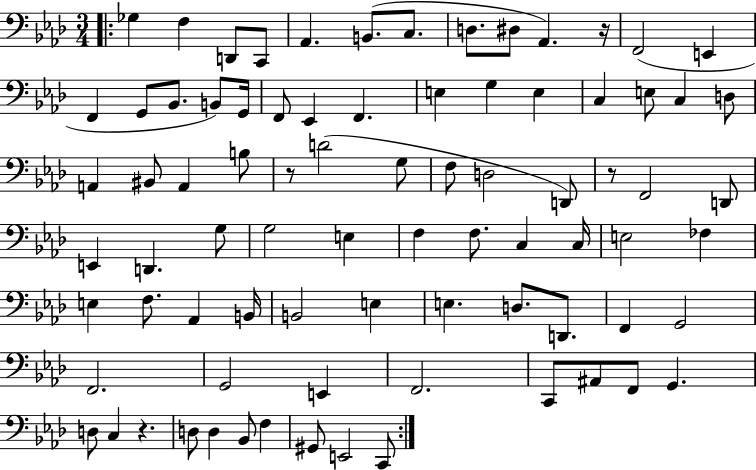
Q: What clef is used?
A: bass